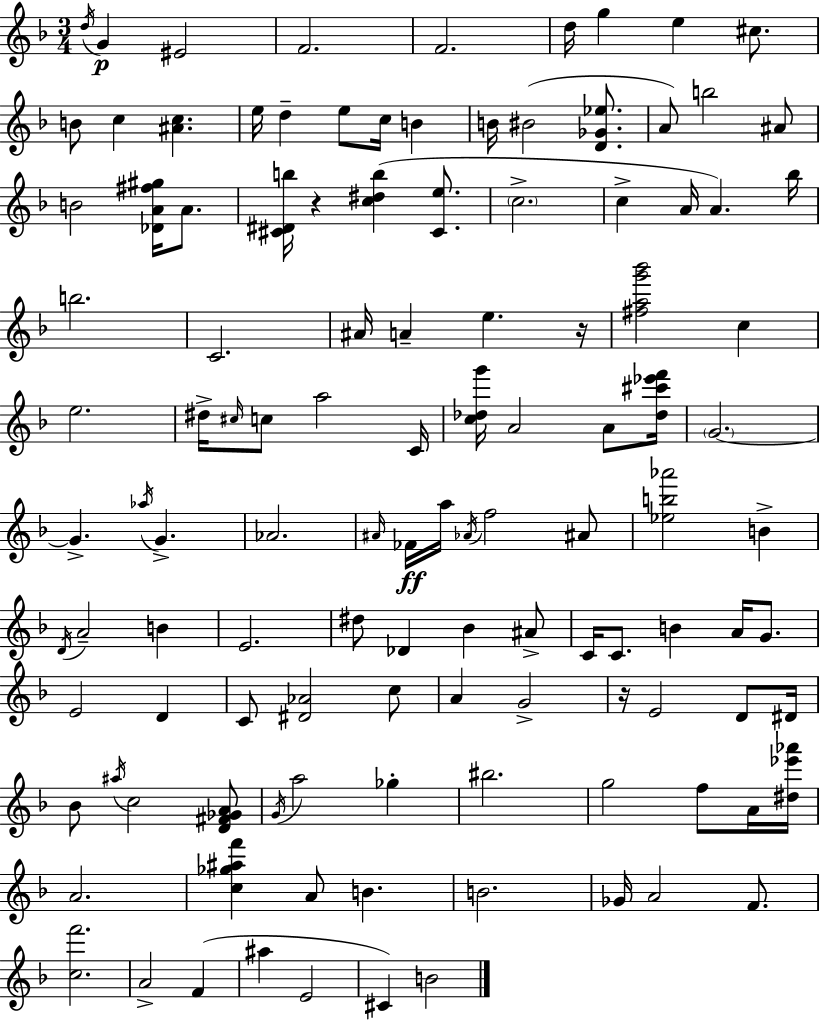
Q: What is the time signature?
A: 3/4